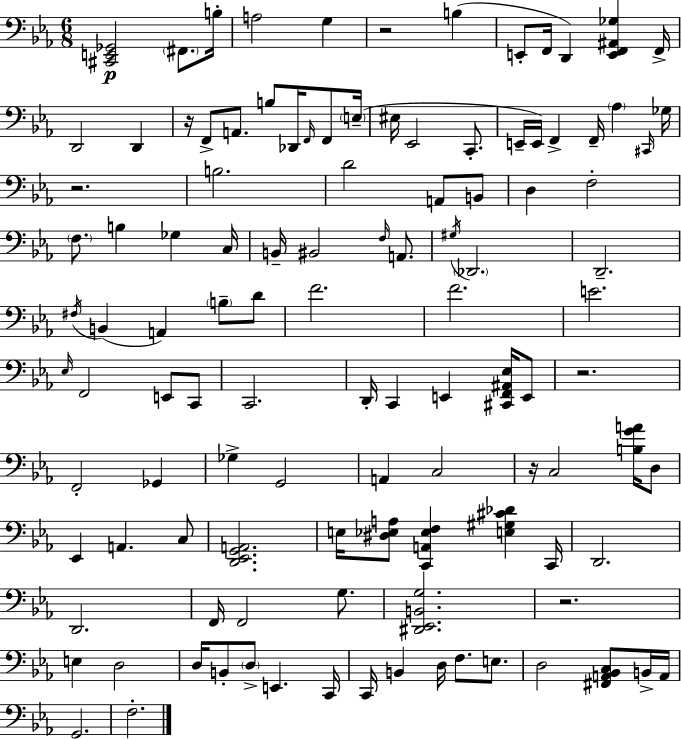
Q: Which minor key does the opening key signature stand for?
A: C minor